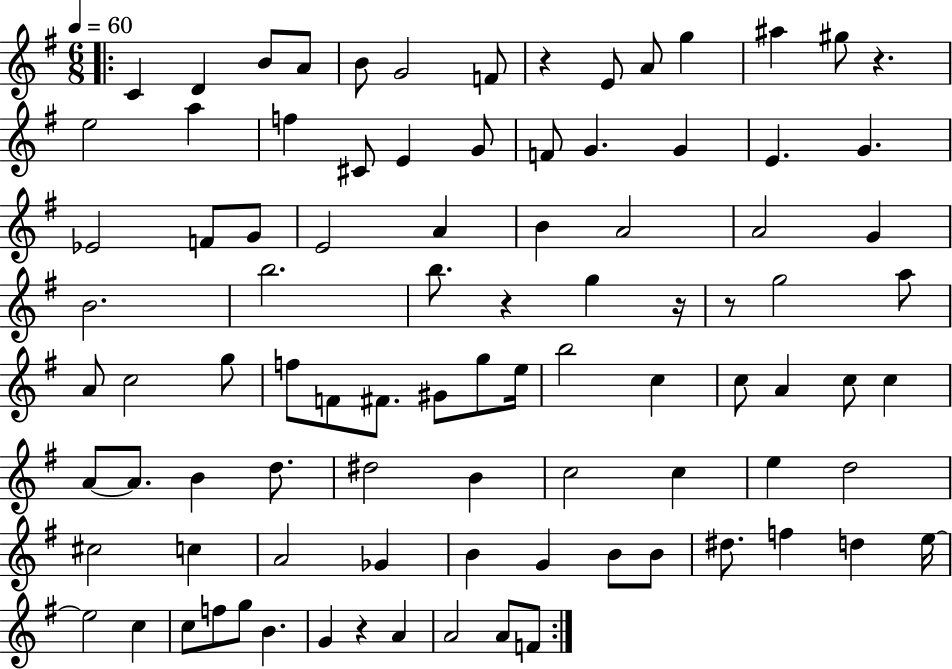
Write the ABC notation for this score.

X:1
T:
M:6/8
L:1/8
Q:1/4=60
K:G
|: C2 D2 B A | B G4 =F | z2 E A g2 | ^a2 ^g z3 |
e4 a2 | =f2 ^C E2 G | =F G3 G2 | E3 G3 |
_E4 =F G | E4 A2 | B2 A4 | A4 G2 |
B6 | b6 | b3/2 z2 g2 z/2 | z g4 a |
A c4 g | =f =F ^F3/2 ^G =g e/2 | b4 c2 | c A2 c c2 |
A- A3/2 B2 d3/2 | ^d4 B2 | c4 c2 | e2 d4 |
^c4 =c2 | A4 _G2 | B2 G2 B B | ^d3/2 =f2 =d2 e/2- |
e4 c2 | c =f g B3 | G2 z2 A2 | A4 A =F :|